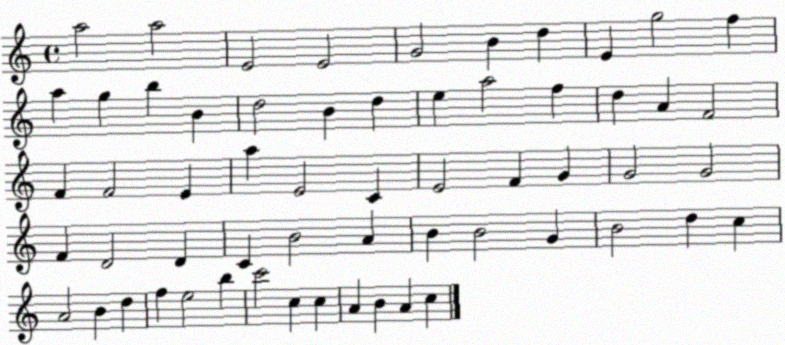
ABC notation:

X:1
T:
M:C
L:1/8
K:C
a4 a4 | E4 E4 | G4 B2 d2 | E2 g4 f2 |
a2 g2 b2 B2 | d4 B2 d2 | e2 a4 f2 | d2 A2 F4 |
F2 F4 E2 | a2 E4 C2 | E4 F2 G2 | G4 G4 |
F2 D4 D2 | C2 B4 A2 | B2 B4 G2 | B4 d2 c2 |
A4 B2 d2 | f2 e4 b2 | c'4 c2 c2 | A2 B2 A2 c2 |]